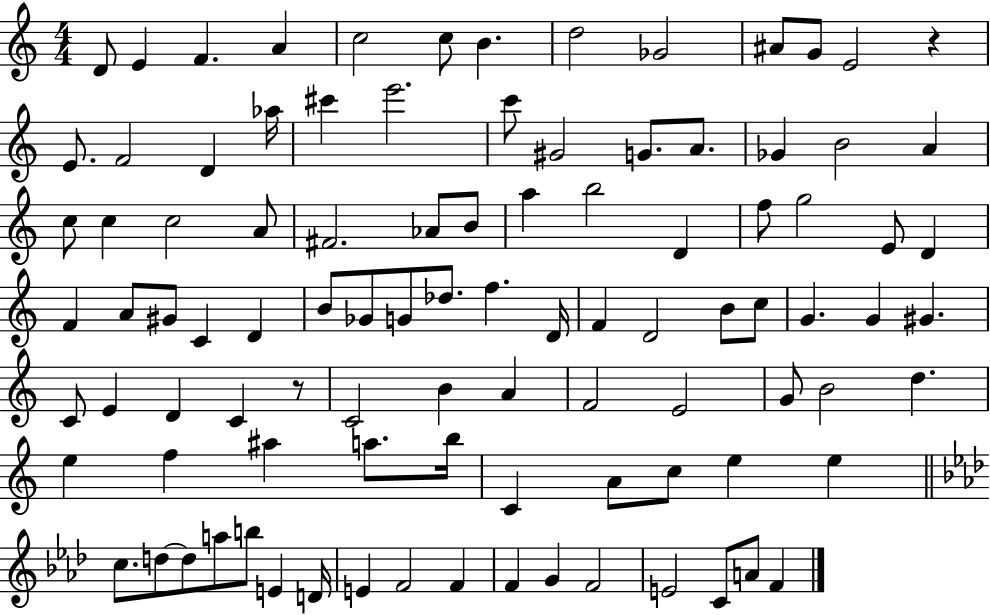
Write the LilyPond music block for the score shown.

{
  \clef treble
  \numericTimeSignature
  \time 4/4
  \key c \major
  d'8 e'4 f'4. a'4 | c''2 c''8 b'4. | d''2 ges'2 | ais'8 g'8 e'2 r4 | \break e'8. f'2 d'4 aes''16 | cis'''4 e'''2. | c'''8 gis'2 g'8. a'8. | ges'4 b'2 a'4 | \break c''8 c''4 c''2 a'8 | fis'2. aes'8 b'8 | a''4 b''2 d'4 | f''8 g''2 e'8 d'4 | \break f'4 a'8 gis'8 c'4 d'4 | b'8 ges'8 g'8 des''8. f''4. d'16 | f'4 d'2 b'8 c''8 | g'4. g'4 gis'4. | \break c'8 e'4 d'4 c'4 r8 | c'2 b'4 a'4 | f'2 e'2 | g'8 b'2 d''4. | \break e''4 f''4 ais''4 a''8. b''16 | c'4 a'8 c''8 e''4 e''4 | \bar "||" \break \key aes \major c''8. d''8~ d''8 a''8 b''8 e'4 d'16 | e'4 f'2 f'4 | f'4 g'4 f'2 | e'2 c'8 a'8 f'4 | \break \bar "|."
}